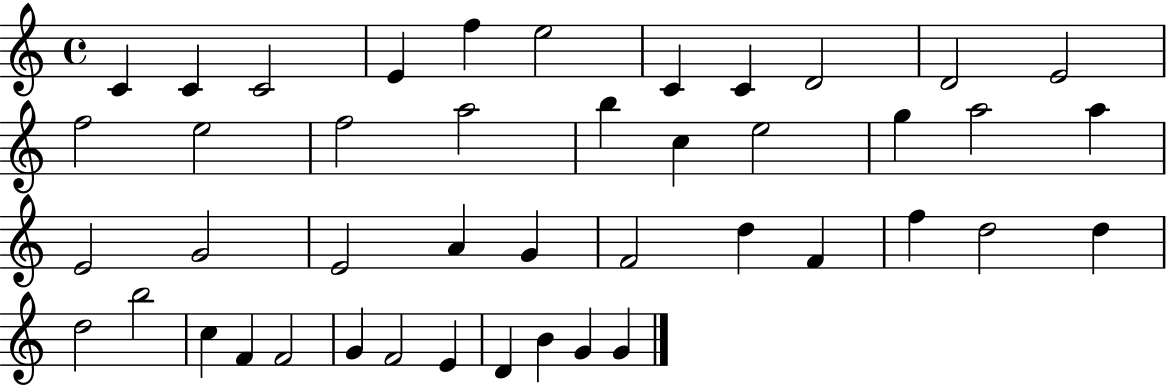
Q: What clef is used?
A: treble